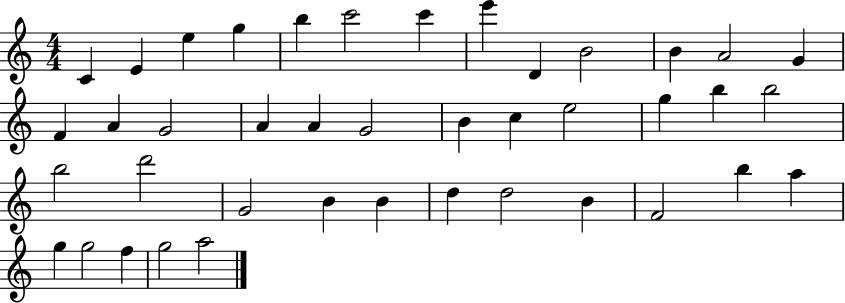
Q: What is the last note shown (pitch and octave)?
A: A5